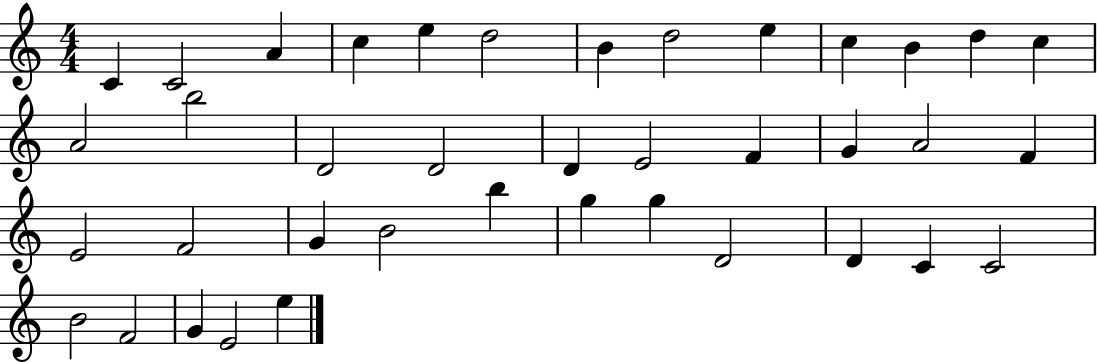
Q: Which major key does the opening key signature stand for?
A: C major